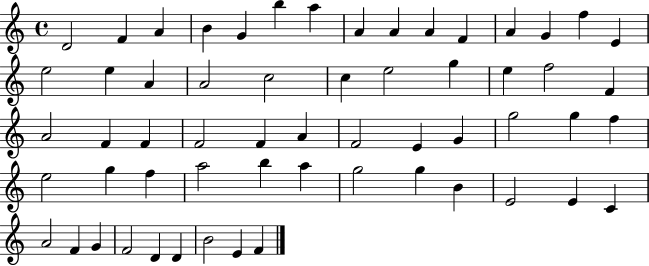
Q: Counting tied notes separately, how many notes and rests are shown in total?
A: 59